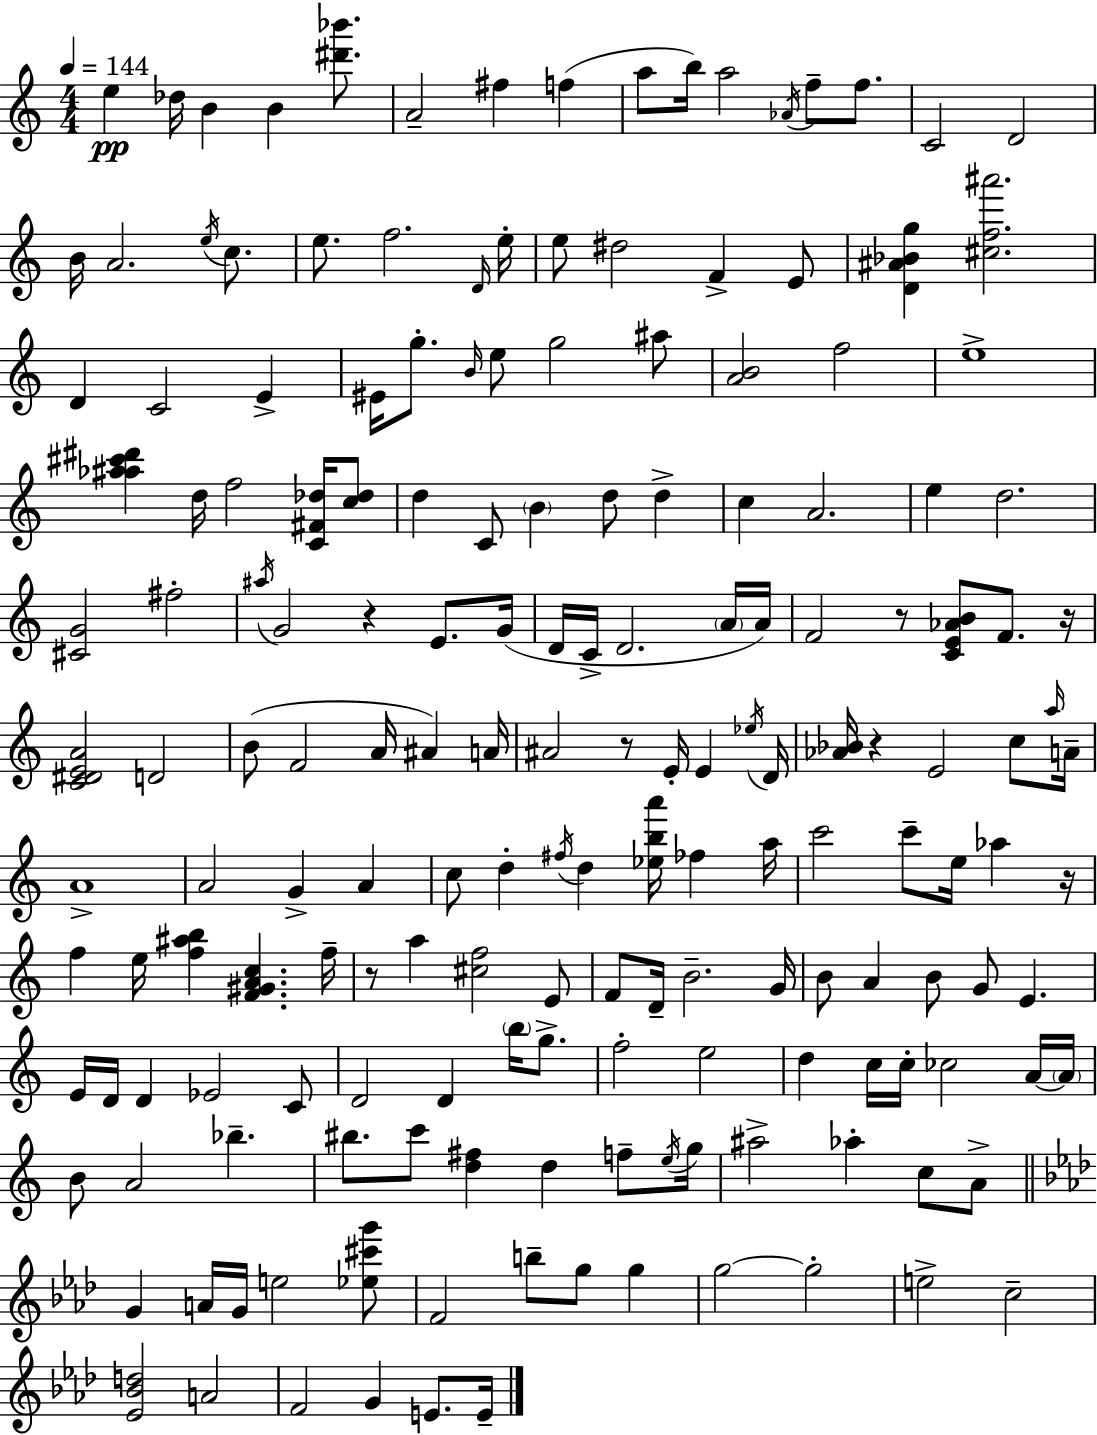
X:1
T:
M:4/4
L:1/8
Q:1/4=144
K:Am
!pp!e2 _d/2 B2 B2 [^d'_b']3/2 | !tenuto!A4 ^f2 (=f2 | a b/2) a4 {/_A/2} !tenuto!f f3/2 | C4 D4 |
B/2 A6 {/e/2} c3/2 | e3/2 f6 {D/2} .e/2 | e ^d4 !accent!F2 E | [D^A_Bg]2 [^cf^a']6 |
D2 C4 !accent!E2 | ^E/2 .g3/2 {B/2} =e g4 ^a | [AB]4 f4 | !accent!e8 |
[_a^a^c'^d']2 =d/2 f4 [=C^F_d]/2 [=c_d] | d2 C B2 d !accent!d2 | c2 A6 | e2 d6 |
[^CG]4 .^f4 | {/^a/2} G4 z2 E3/2 (G/2 | D/2 !accent!C/2 D6 A/2 A/2) | F4 z [CE_AB] F3/2 z/2 |
[C^DEA]4 =D4 | (B F4 A/2 ^A2) =A/2 | ^A4 z .E/2 E2 {/_e/2} D/2 | [_A_B]/2 z2 E4 c {=a/2} !tenuto!=A/2 |
!accent!A8 | A4 !accent!G2 A2 | c .d2 {/^f/2} d2 [_eba']/2 _f2 a/2 | c'4 !tenuto!c' e/2 _a2 z/2 |
f2 e/2 [f^ab]2 [F^G=Ac]3 !tenuto!f/2 | z a2 [^cf]4 E | F !tenuto!D/2 !tenuto!B6 G/2 | B A2 B G E3 |
E/2 D/2 D2 _E4 C | D4 D2 b/2 !accent!g3/2 | .f4 e4 | d2 c/2 .c/2 _c4 A/2- A/2 |
B A4 !tenuto!_b3 | ^b3/2 c' [d^f]2 d2 !tenuto!=f {/e/2} g/2 | !accent!^a4 ._a2 c !accent!=A ||
K:Fm
G2 =A/2 G/2 =e4 [_e^c'g'] | F4 !tenuto!=b g g2 | g4- .g4 | !accent!=e4 !tenuto!c4 |
[EB=d]4 =A4 | F4 G2 =E3/2 !tenuto!=E/2 |]